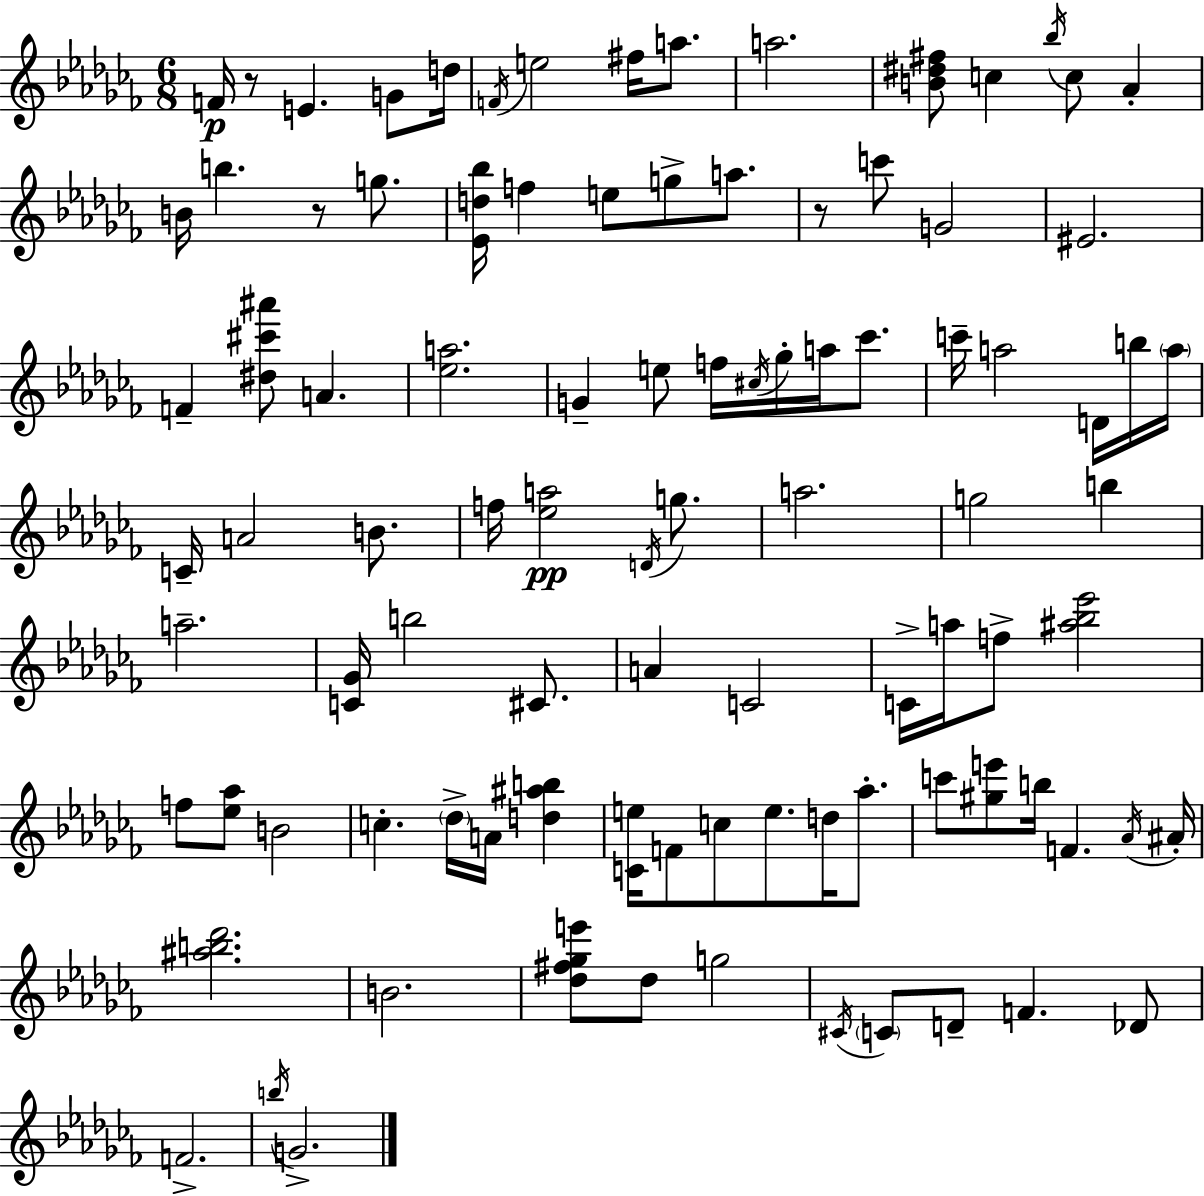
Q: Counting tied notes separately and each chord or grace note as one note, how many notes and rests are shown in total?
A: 96